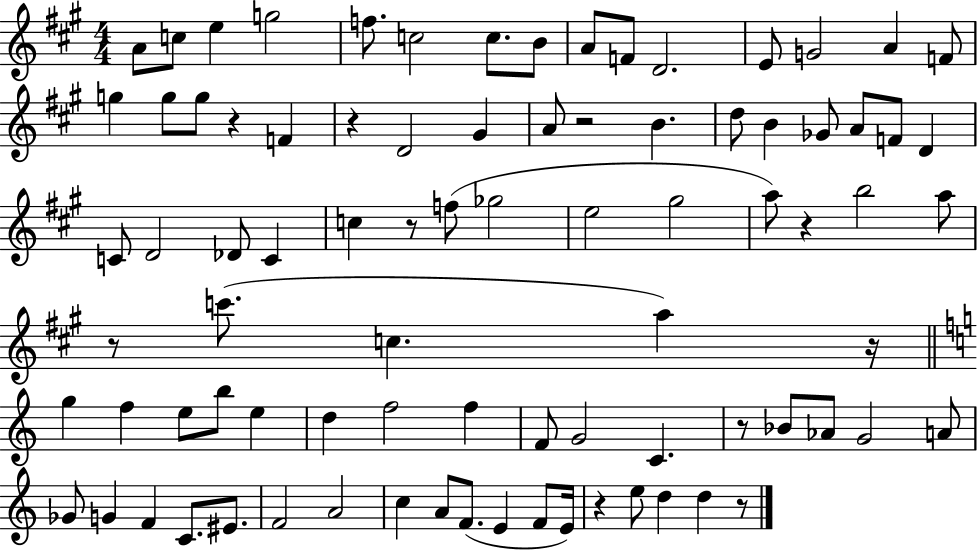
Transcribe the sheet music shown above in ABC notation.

X:1
T:
M:4/4
L:1/8
K:A
A =c e2 =g4 | =f3/2 =c4 =c3/2 B | A =F D6 | E =G4 A2 =F |
=g2 =g =g z2 =F2 | z2 D4 G2 | A z4 B3 | d B2 _G A =F D2 |
=C D4 _D =C2 | =c2 z (=f _g4 | e4 g4 | a) z2 b4 a |
z (=c'3/2 =c3 a2) z/2 ||
K:C
g2 f2 e b e2 | d2 f4 f2 | F G4 C3 | z _B _A G4 =A |
_G =G2 F2 C3/2 ^E3/2 | F4 A4 | c2 A (F3/2 E2 F E/2) | z2 e d2 d2 z |]